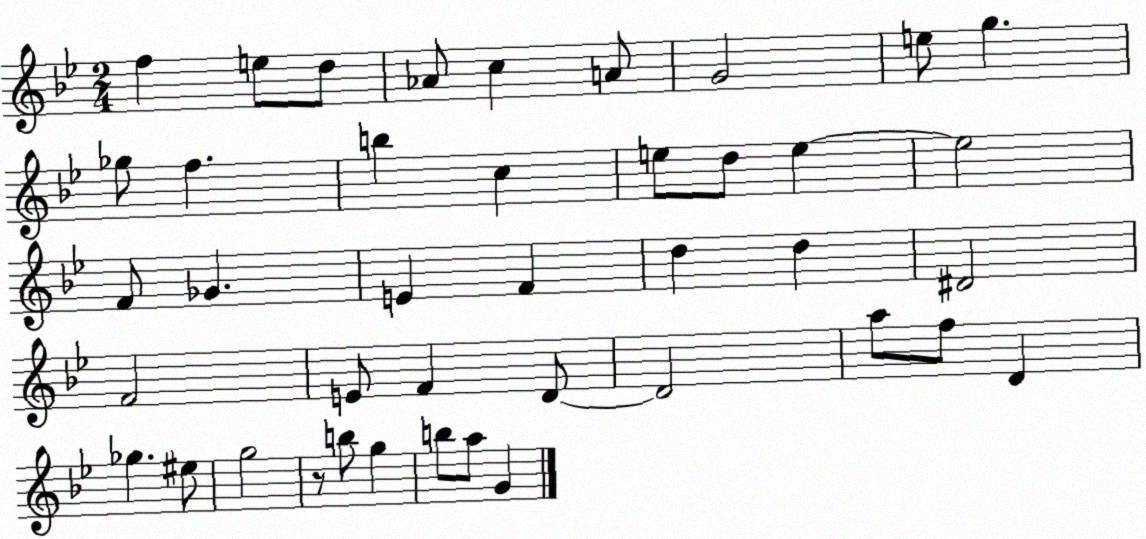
X:1
T:
M:2/4
L:1/8
K:Bb
f2 =e d | _A c2 =A | G4 | =e g3 |
_g f3 | =b2 c2 | =e d =e2- | =e4 |
F _G3 | =E2 F2 | d2 d2 | ^D4 |
F4 | =E F2 D- | D4 | a f D2 |
_g3 ^e | g4 | z =b g2 | =b a G2 |]